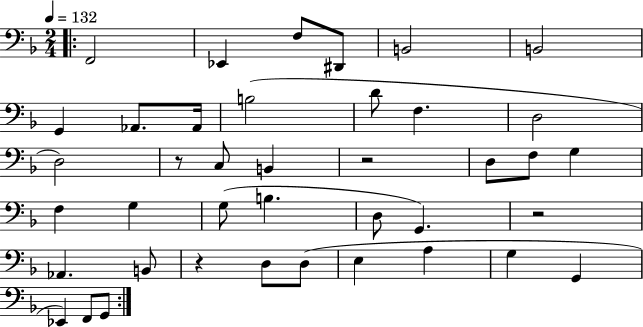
X:1
T:
M:2/4
L:1/8
Q:1/4=132
K:F clef=bass
|: F,,4 | _E,,2 F, ^D,, | =B,,4 | =B,,4 |
G,,2 _A,,3/2 _A,,/2 | (=B,4 | D F,3 | D,4 |
D,4) | z C, =B,,2 | z4 | D, F, G,2 |
F,2 G,2 | (G, =B,3 | D, G,,3) | z4 |
_A,,3 =B,, | z2 D, (D, | E,2 A,2 | G,2 G,,2 |
_E,,2) F,, G,, :|